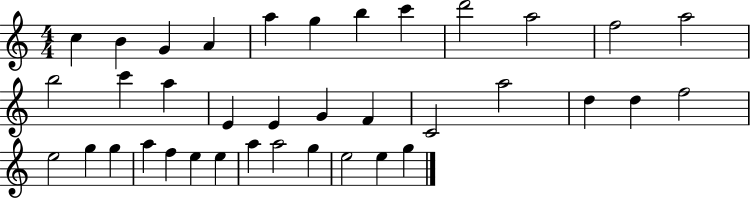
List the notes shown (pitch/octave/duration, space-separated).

C5/q B4/q G4/q A4/q A5/q G5/q B5/q C6/q D6/h A5/h F5/h A5/h B5/h C6/q A5/q E4/q E4/q G4/q F4/q C4/h A5/h D5/q D5/q F5/h E5/h G5/q G5/q A5/q F5/q E5/q E5/q A5/q A5/h G5/q E5/h E5/q G5/q